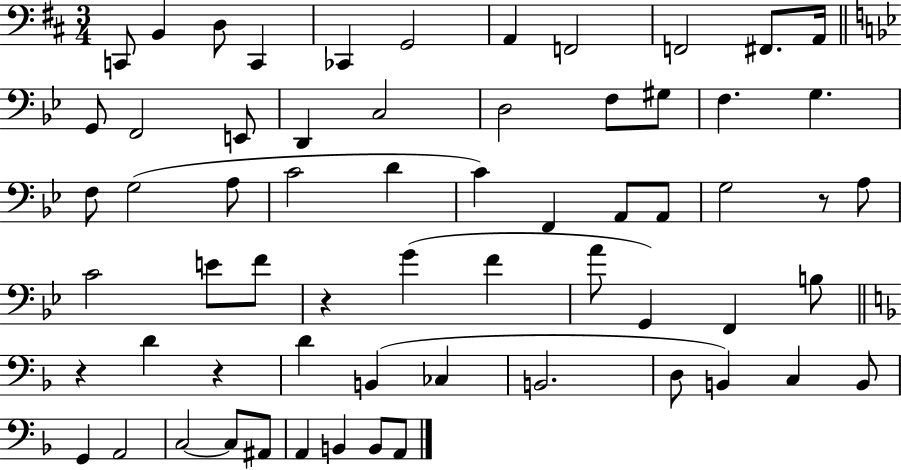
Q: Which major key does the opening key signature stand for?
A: D major